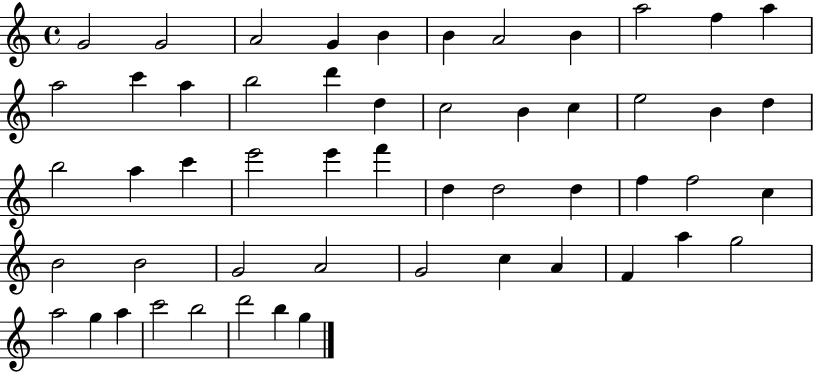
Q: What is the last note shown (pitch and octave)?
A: G5